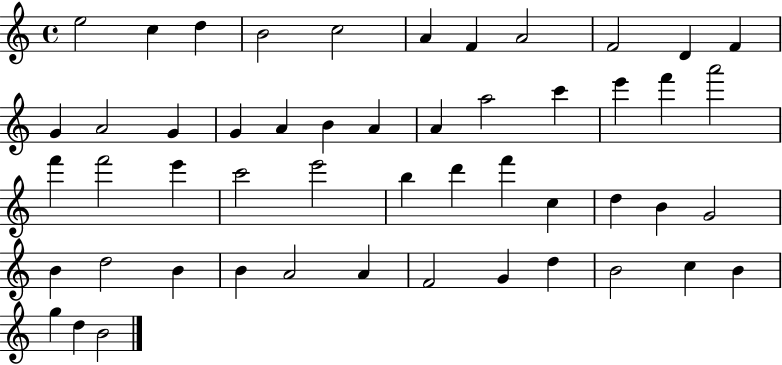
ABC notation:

X:1
T:
M:C
L:1/8
K:C
e4 c2 d2 | B4 c4 | A2 F2 A4 | F4 D2 F2 |
G2 A4 G2 | G2 A2 B2 A2 | A2 a4 c'2 | e'2 f'2 a'4 |
f'2 f'4 e'2 | c'4 e'4 | b2 d'2 f'2 c2 | d2 B2 G4 |
B2 d4 B2 | B2 A4 A2 | F4 G2 d2 | B4 c2 B2 |
g2 d2 B4 |]